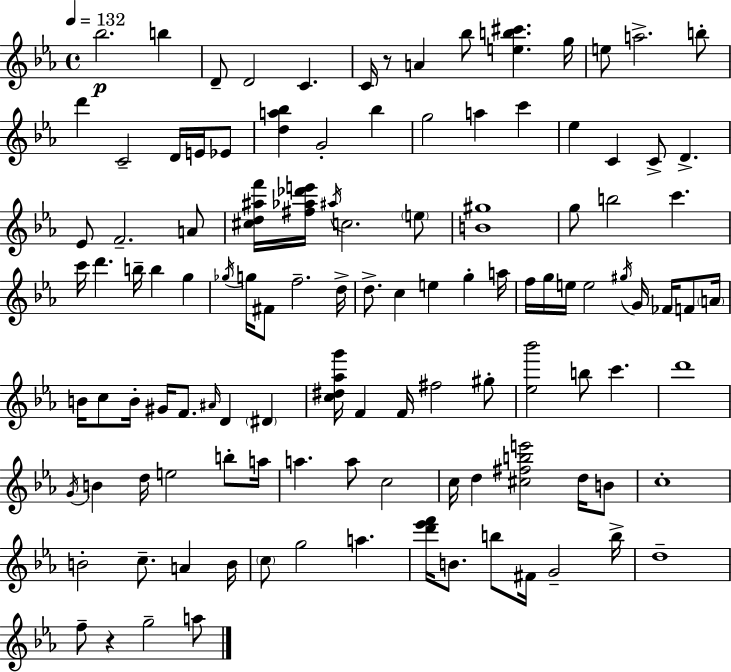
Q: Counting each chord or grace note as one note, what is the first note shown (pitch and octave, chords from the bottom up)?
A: Bb5